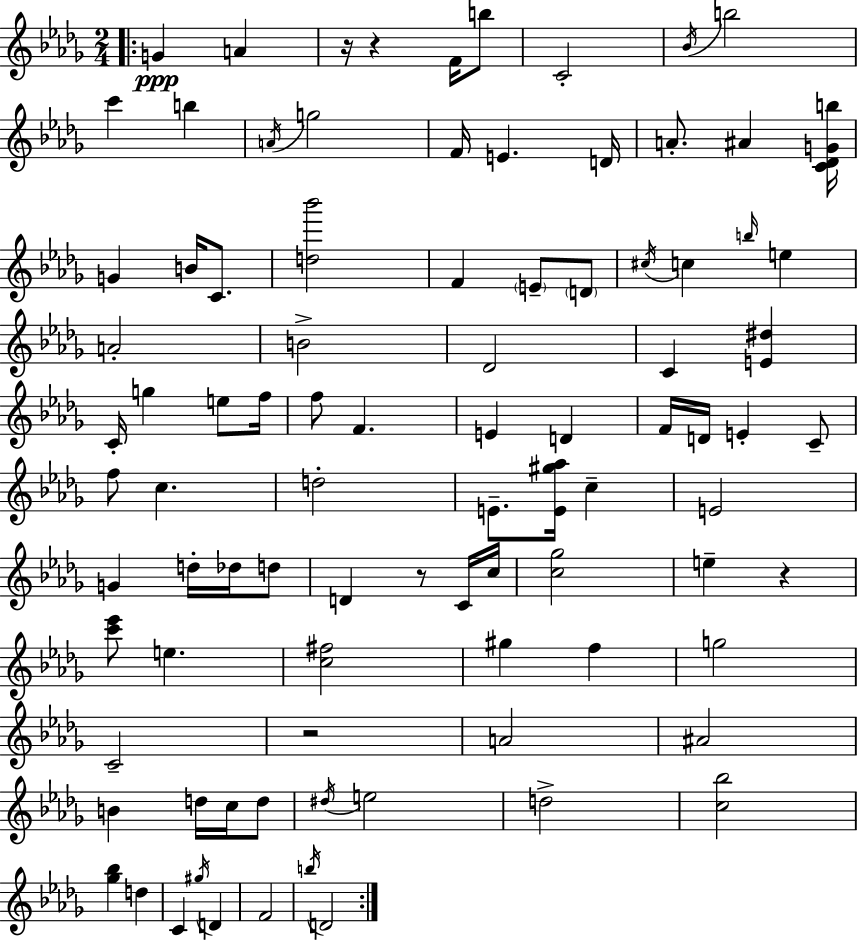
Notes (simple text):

G4/q A4/q R/s R/q F4/s B5/e C4/h {Bb4/s} B5/h C6/q B5/q {A4/s} G5/h F4/s E4/q. D4/s A4/e. A#4/q [C4,Db4,G4,B5]/s G4/q B4/s C4/e. [D5,Bb6]/h F4/q E4/e D4/e {C#5/s} C5/q {B5/s} E5/q A4/h B4/h Db4/h C4/q [E4,D#5]/q C4/s G5/q E5/e F5/s F5/e F4/q. E4/q D4/q F4/s D4/s E4/q C4/e F5/e C5/q. D5/h E4/e. [E4,G#5,Ab5]/s C5/q E4/h G4/q D5/s Db5/s D5/e D4/q R/e C4/s C5/s [C5,Gb5]/h E5/q R/q [C6,Eb6]/e E5/q. [C5,F#5]/h G#5/q F5/q G5/h C4/h R/h A4/h A#4/h B4/q D5/s C5/s D5/e {D#5/s} E5/h D5/h [C5,Bb5]/h [Gb5,Bb5]/q D5/q C4/q {G#5/s} D4/q F4/h {B5/s} D4/h